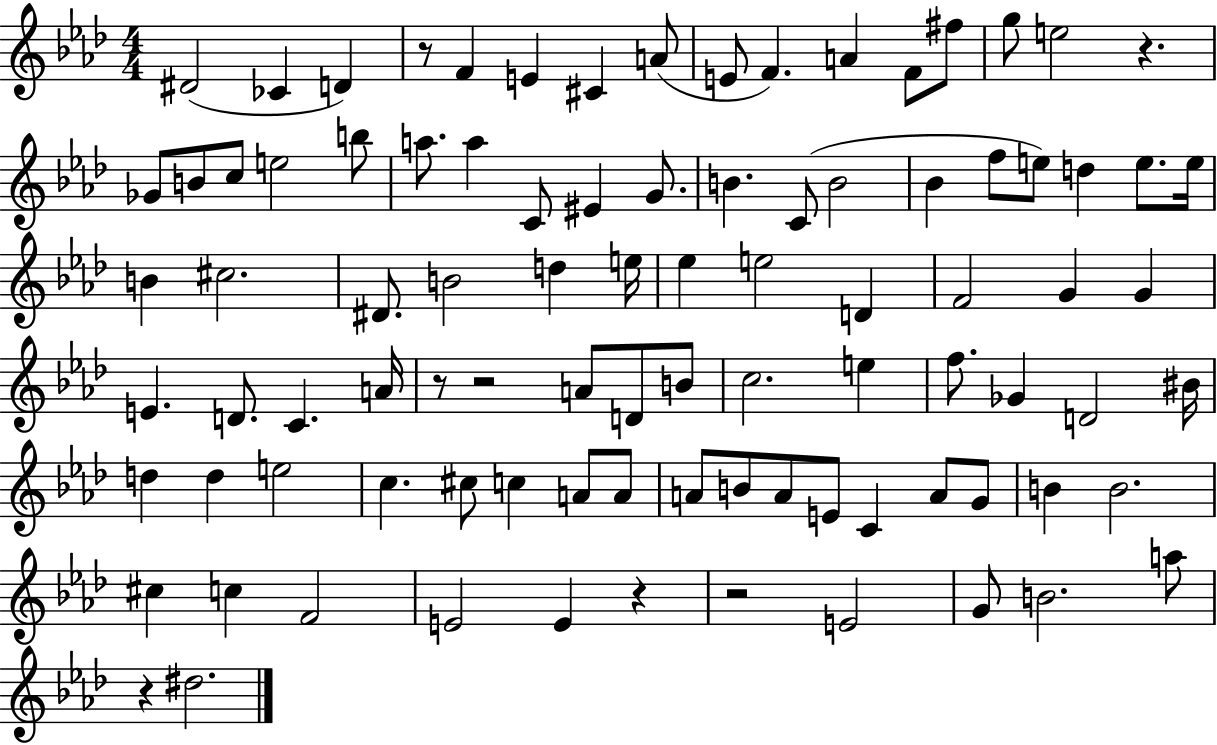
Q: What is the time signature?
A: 4/4